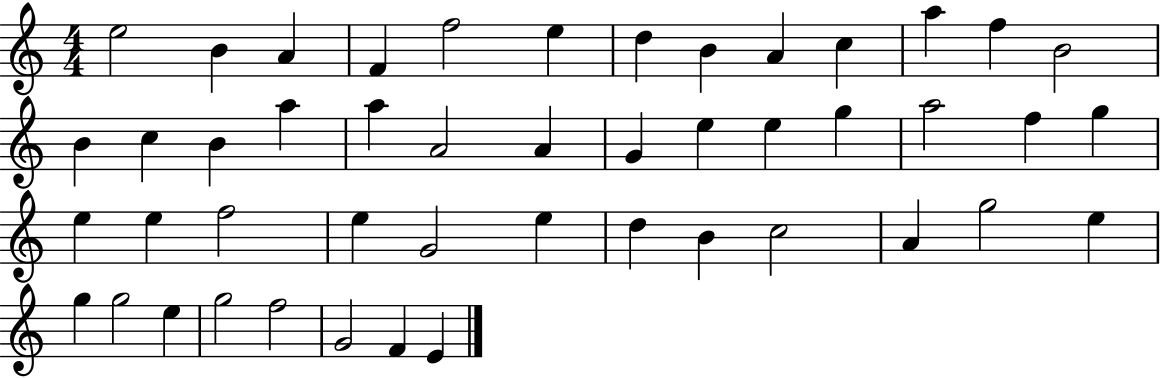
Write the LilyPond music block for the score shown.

{
  \clef treble
  \numericTimeSignature
  \time 4/4
  \key c \major
  e''2 b'4 a'4 | f'4 f''2 e''4 | d''4 b'4 a'4 c''4 | a''4 f''4 b'2 | \break b'4 c''4 b'4 a''4 | a''4 a'2 a'4 | g'4 e''4 e''4 g''4 | a''2 f''4 g''4 | \break e''4 e''4 f''2 | e''4 g'2 e''4 | d''4 b'4 c''2 | a'4 g''2 e''4 | \break g''4 g''2 e''4 | g''2 f''2 | g'2 f'4 e'4 | \bar "|."
}